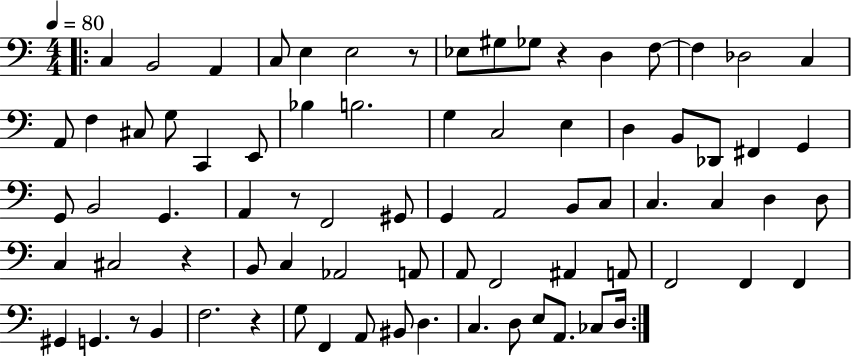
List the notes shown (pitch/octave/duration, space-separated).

C3/q B2/h A2/q C3/e E3/q E3/h R/e Eb3/e G#3/e Gb3/e R/q D3/q F3/e F3/q Db3/h C3/q A2/e F3/q C#3/e G3/e C2/q E2/e Bb3/q B3/h. G3/q C3/h E3/q D3/q B2/e Db2/e F#2/q G2/q G2/e B2/h G2/q. A2/q R/e F2/h G#2/e G2/q A2/h B2/e C3/e C3/q. C3/q D3/q D3/e C3/q C#3/h R/q B2/e C3/q Ab2/h A2/e A2/e F2/h A#2/q A2/e F2/h F2/q F2/q G#2/q G2/q. R/e B2/q F3/h. R/q G3/e F2/q A2/e B#2/e D3/q. C3/q. D3/e E3/e A2/e. Cb3/e D3/s